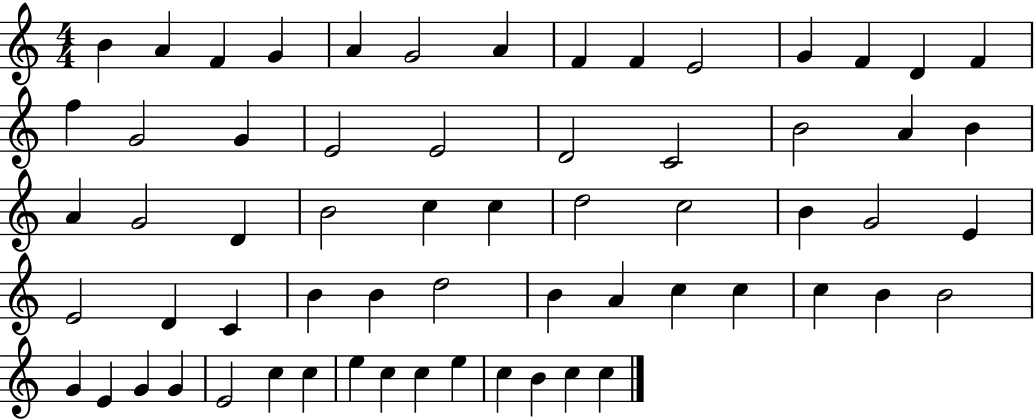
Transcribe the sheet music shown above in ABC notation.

X:1
T:
M:4/4
L:1/8
K:C
B2 A2 F2 G2 | A2 G4 A2 | F2 F2 E4 | G2 F2 D2 F2 |
f2 G4 G2 | E4 E4 | D4 C4 | B4 A2 B2 |
A2 G4 D2 | B4 c2 c2 | d4 c4 | B2 G4 E2 |
E4 D2 C2 | B2 B2 d4 | B2 A2 c2 c2 | c2 B2 B4 |
G2 E2 G2 G2 | E4 c2 c2 | e2 c2 c2 e2 | c2 B2 c2 c2 |]